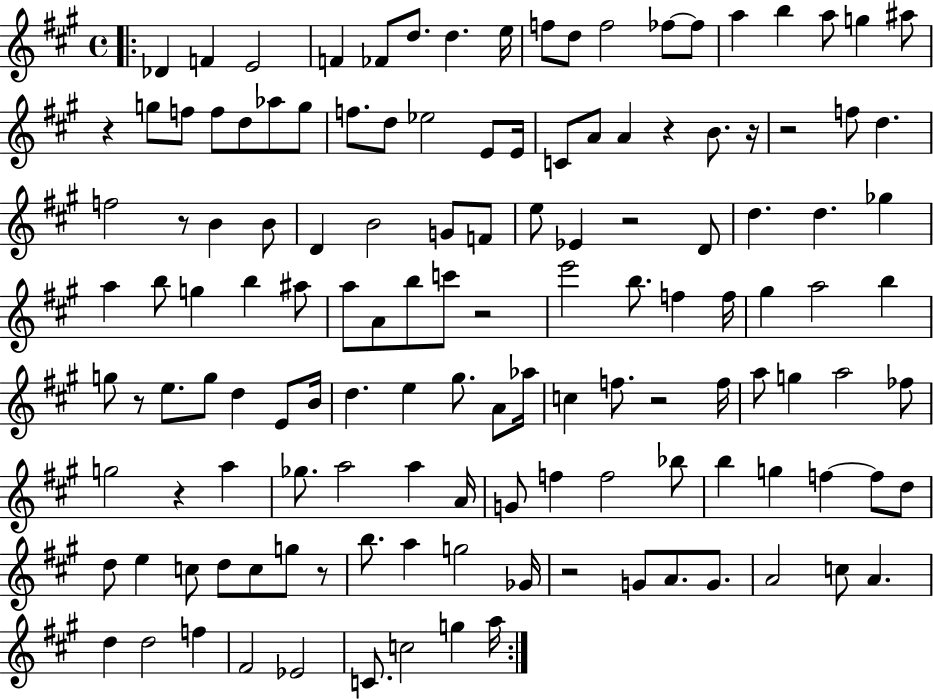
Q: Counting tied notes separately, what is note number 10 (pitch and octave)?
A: D5